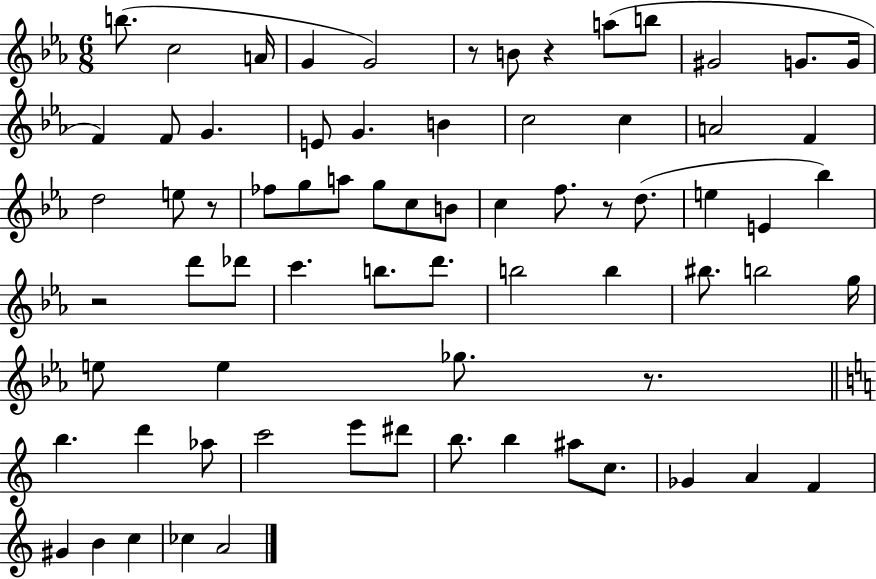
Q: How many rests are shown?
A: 6